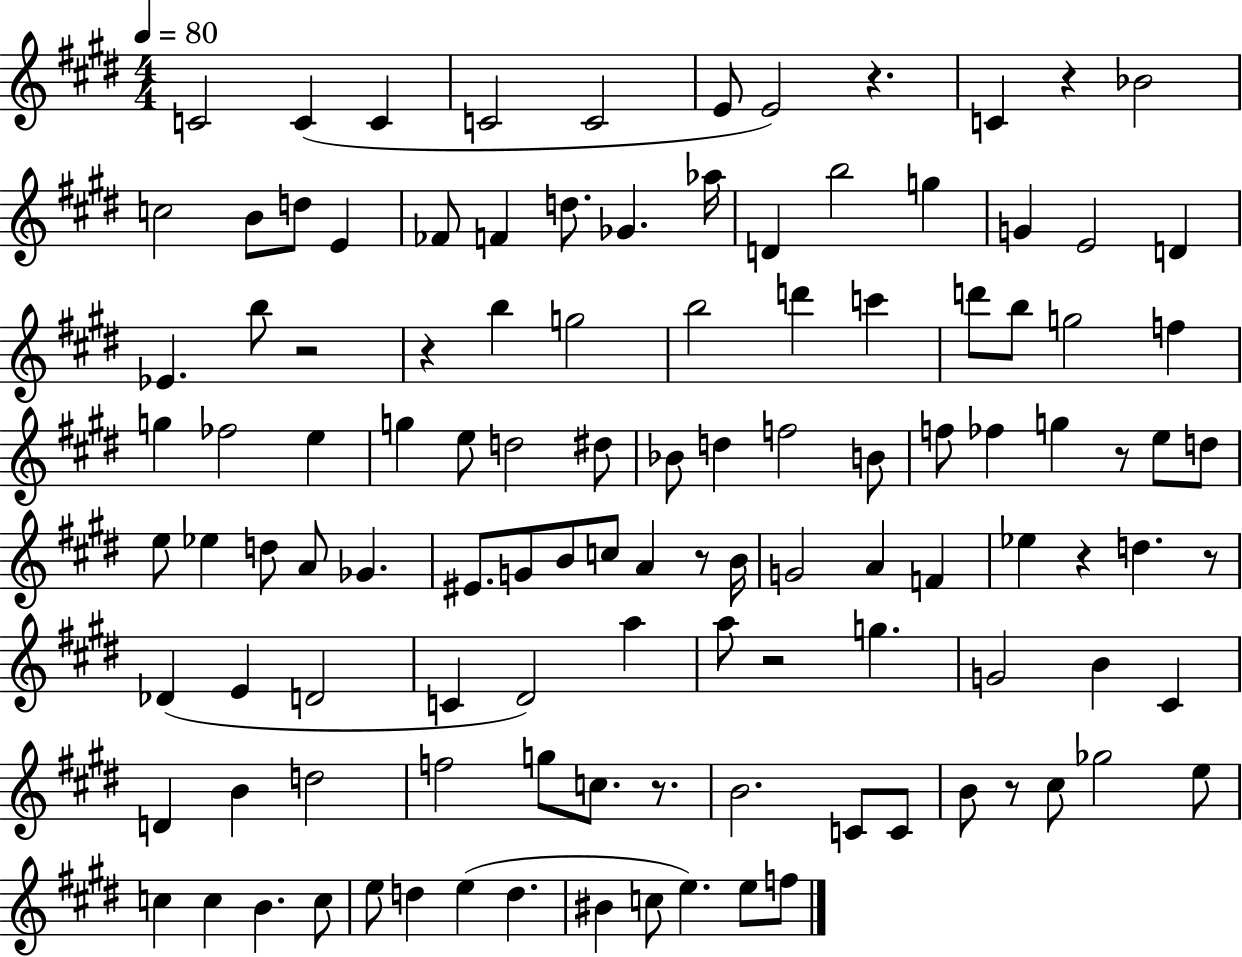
C4/h C4/q C4/q C4/h C4/h E4/e E4/h R/q. C4/q R/q Bb4/h C5/h B4/e D5/e E4/q Fb4/e F4/q D5/e. Gb4/q. Ab5/s D4/q B5/h G5/q G4/q E4/h D4/q Eb4/q. B5/e R/h R/q B5/q G5/h B5/h D6/q C6/q D6/e B5/e G5/h F5/q G5/q Fb5/h E5/q G5/q E5/e D5/h D#5/e Bb4/e D5/q F5/h B4/e F5/e Fb5/q G5/q R/e E5/e D5/e E5/e Eb5/q D5/e A4/e Gb4/q. E#4/e. G4/e B4/e C5/e A4/q R/e B4/s G4/h A4/q F4/q Eb5/q R/q D5/q. R/e Db4/q E4/q D4/h C4/q D#4/h A5/q A5/e R/h G5/q. G4/h B4/q C#4/q D4/q B4/q D5/h F5/h G5/e C5/e. R/e. B4/h. C4/e C4/e B4/e R/e C#5/e Gb5/h E5/e C5/q C5/q B4/q. C5/e E5/e D5/q E5/q D5/q. B#4/q C5/e E5/q. E5/e F5/e